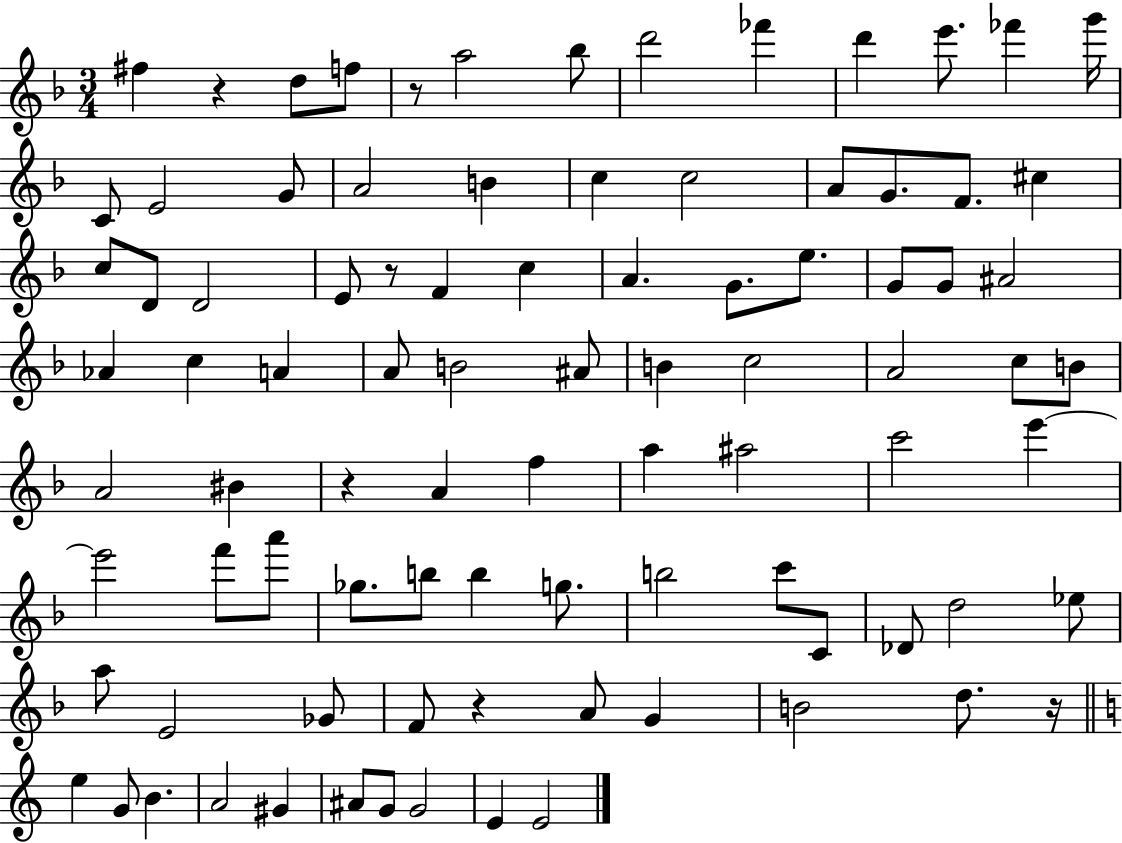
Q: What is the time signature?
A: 3/4